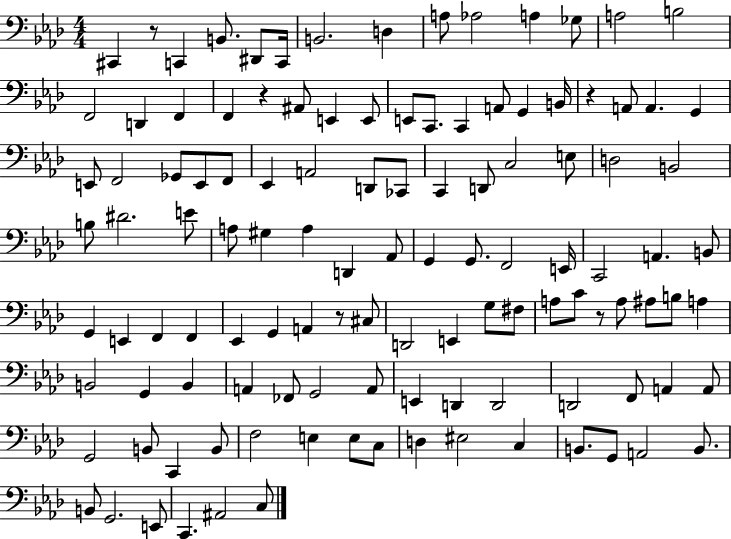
C#2/q R/e C2/q B2/e. D#2/e C2/s B2/h. D3/q A3/e Ab3/h A3/q Gb3/e A3/h B3/h F2/h D2/q F2/q F2/q R/q A#2/e E2/q E2/e E2/e C2/e. C2/q A2/e G2/q B2/s R/q A2/e A2/q. G2/q E2/e F2/h Gb2/e E2/e F2/e Eb2/q A2/h D2/e Cb2/e C2/q D2/e C3/h E3/e D3/h B2/h B3/e D#4/h. E4/e A3/e G#3/q A3/q D2/q Ab2/e G2/q G2/e. F2/h E2/s C2/h A2/q. B2/e G2/q E2/q F2/q F2/q Eb2/q G2/q A2/q R/e C#3/e D2/h E2/q G3/e F#3/e A3/e C4/e R/e A3/e A#3/e B3/e A3/q B2/h G2/q B2/q A2/q Fb2/e G2/h A2/e E2/q D2/q D2/h D2/h F2/e A2/q A2/e G2/h B2/e C2/q B2/e F3/h E3/q E3/e C3/e D3/q E#3/h C3/q B2/e. G2/e A2/h B2/e. B2/e G2/h. E2/e C2/q. A#2/h C3/e